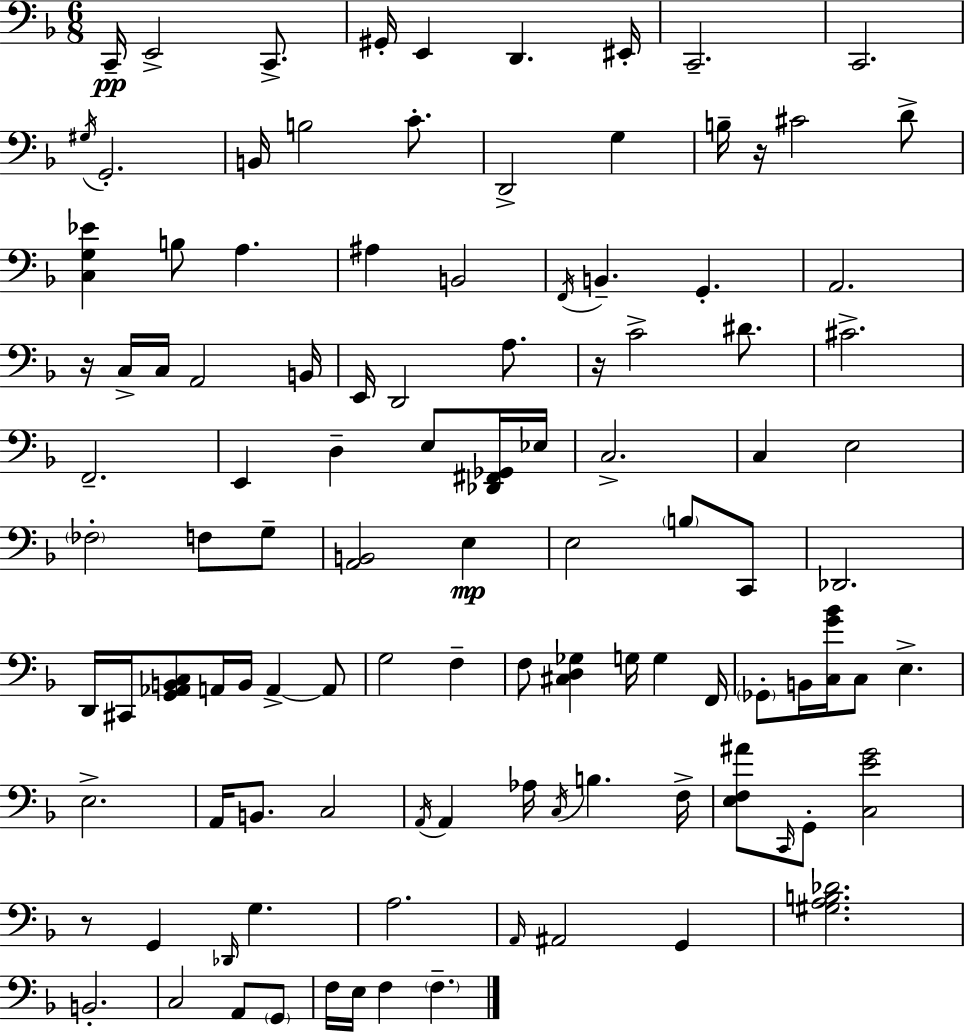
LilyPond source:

{
  \clef bass
  \numericTimeSignature
  \time 6/8
  \key f \major
  c,16--\pp e,2-> c,8.-> | gis,16-. e,4 d,4. eis,16-. | c,2.-- | c,2. | \break \acciaccatura { gis16 } g,2.-. | b,16 b2 c'8.-. | d,2-> g4 | b16-- r16 cis'2 d'8-> | \break <c g ees'>4 b8 a4. | ais4 b,2 | \acciaccatura { f,16 } b,4.-- g,4.-. | a,2. | \break r16 c16-> c16 a,2 b,16 | e,16 d,2 a8. | r16 c'2-> dis'8. | cis'2.-> | \break f,2.-- | e,4 d4-- e8 <des, fis, ges,>16 ees16 | c2.-> | c4 e2 | \break \parenthesize fes2-. f8 g8-- | <a, b,>2 e4\mp | e2 \parenthesize b8 c,8 | des,2. | \break d,16 cis,16 <g, aes, b, c>8 a,16 b,16 a,4->~ a,8 | g2 f4-- | f8 <cis d ges>4 g16 g4 f,16 | \parenthesize ges,8-. b,16 <c g' bes'>16 c8 e4.-> | \break e2.-> | a,16 b,8. c2 | \acciaccatura { a,16 } a,4 aes16 \acciaccatura { c16 } b4. f16-> | <e f ais'>8 \grace { c,16 } g,8-. <c e' g'>2 | \break r8 g,4 \grace { des,16 } g4. | a2. | \grace { a,16 } ais,2 g,4 | <gis a b des'>2. | \break b,2.-. | c2 a,8 \parenthesize g,8 | f16 e16 f4 \parenthesize f4.-- | \bar "|."
}